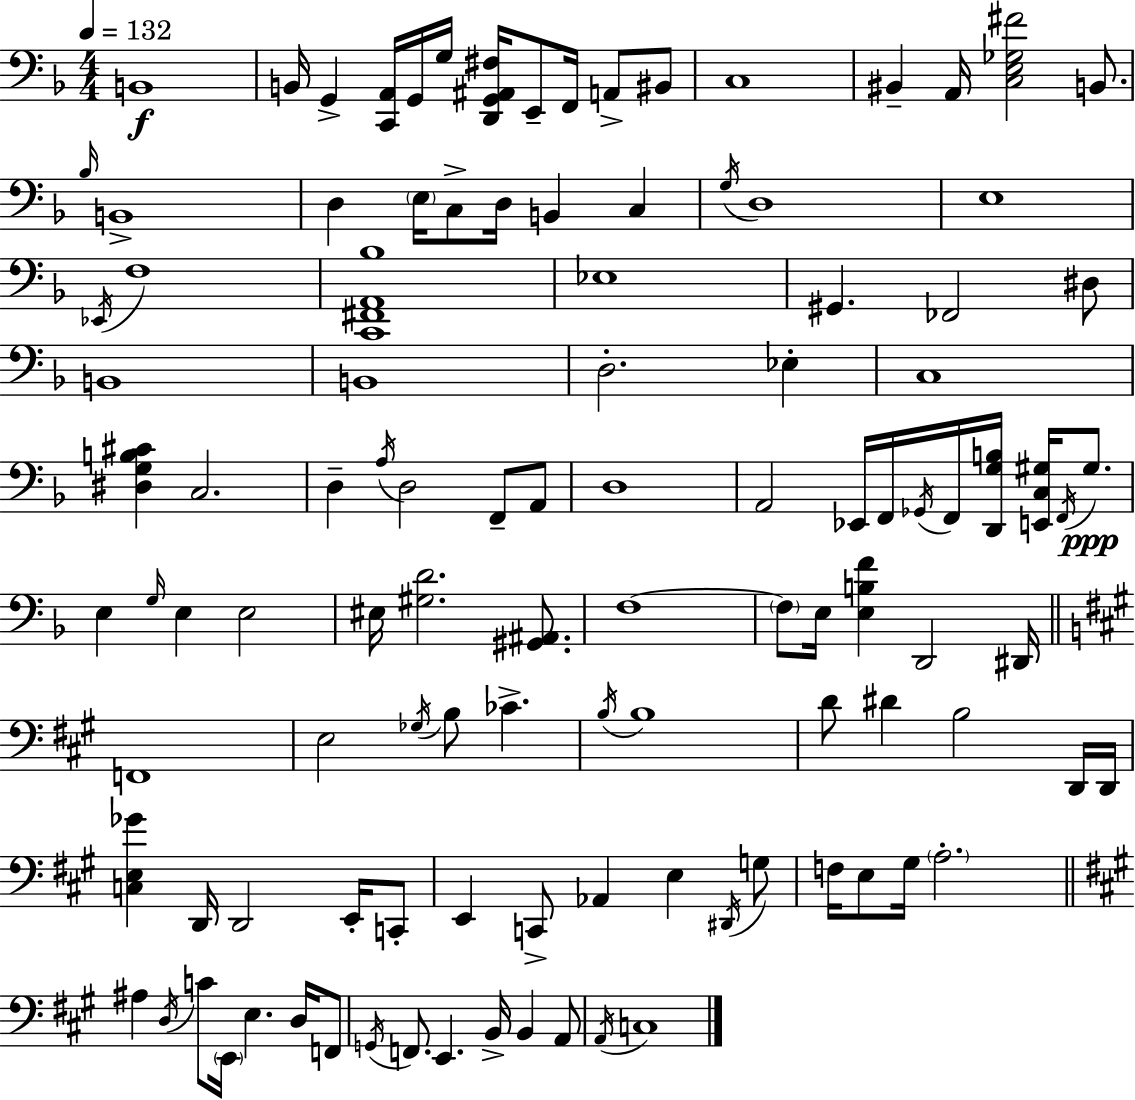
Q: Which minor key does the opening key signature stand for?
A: D minor